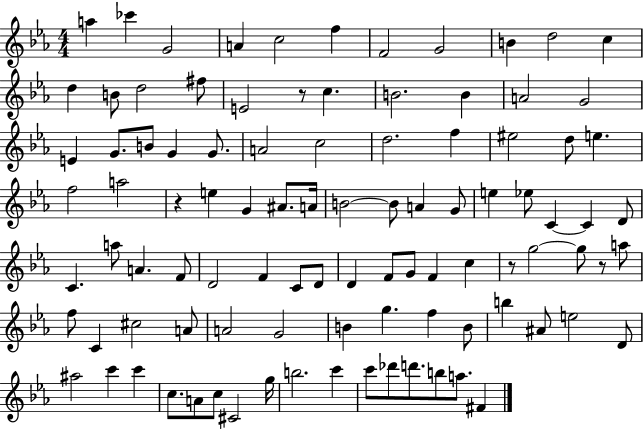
A5/q Cb6/q G4/h A4/q C5/h F5/q F4/h G4/h B4/q D5/h C5/q D5/q B4/e D5/h F#5/e E4/h R/e C5/q. B4/h. B4/q A4/h G4/h E4/q G4/e. B4/e G4/q G4/e. A4/h C5/h D5/h. F5/q E#5/h D5/e E5/q. F5/h A5/h R/q E5/q G4/q A#4/e. A4/s B4/h B4/e A4/q G4/e E5/q Eb5/e C4/q C4/q D4/e C4/q. A5/e A4/q. F4/e D4/h F4/q C4/e D4/e D4/q F4/e G4/e F4/q C5/q R/e G5/h G5/e R/e A5/e F5/e C4/q C#5/h A4/e A4/h G4/h B4/q G5/q. F5/q B4/e B5/q A#4/e E5/h D4/e A#5/h C6/q C6/q C5/e. A4/e C5/e C#4/h G5/s B5/h. C6/q C6/e Db6/e D6/e. B5/e A5/e. F#4/q